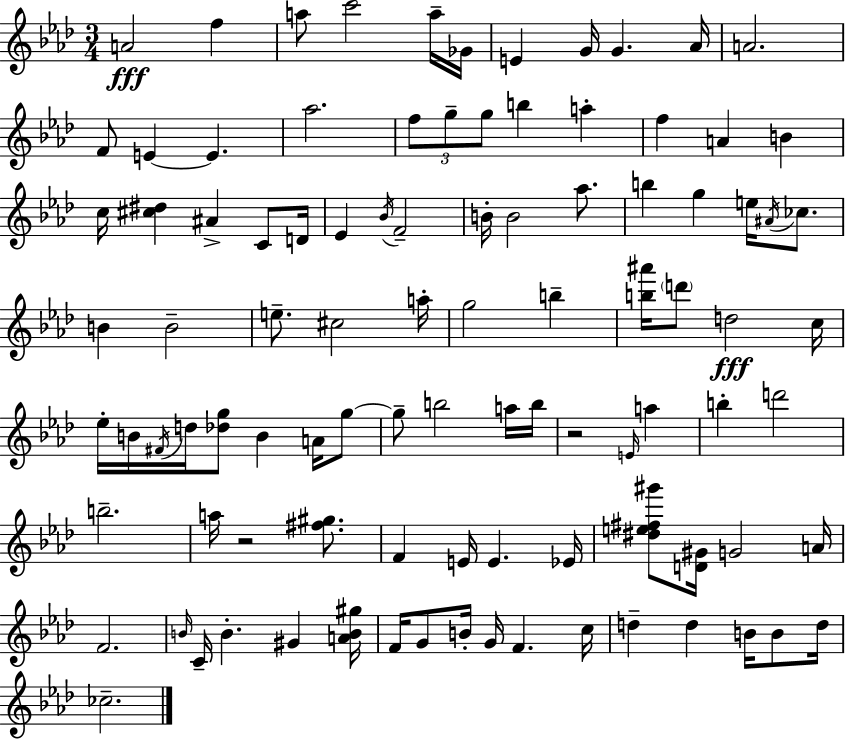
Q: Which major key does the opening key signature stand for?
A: Ab major